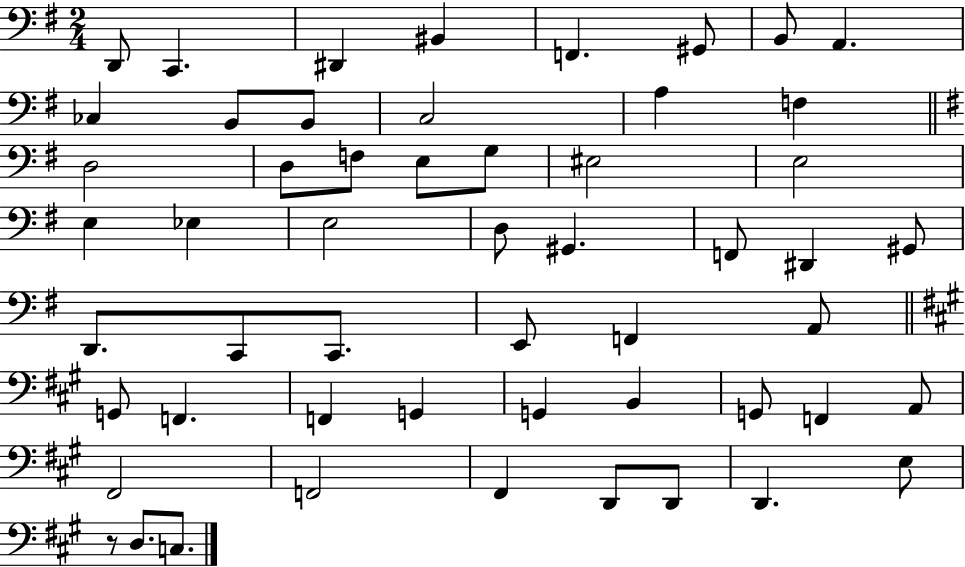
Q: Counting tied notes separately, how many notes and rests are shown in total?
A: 54